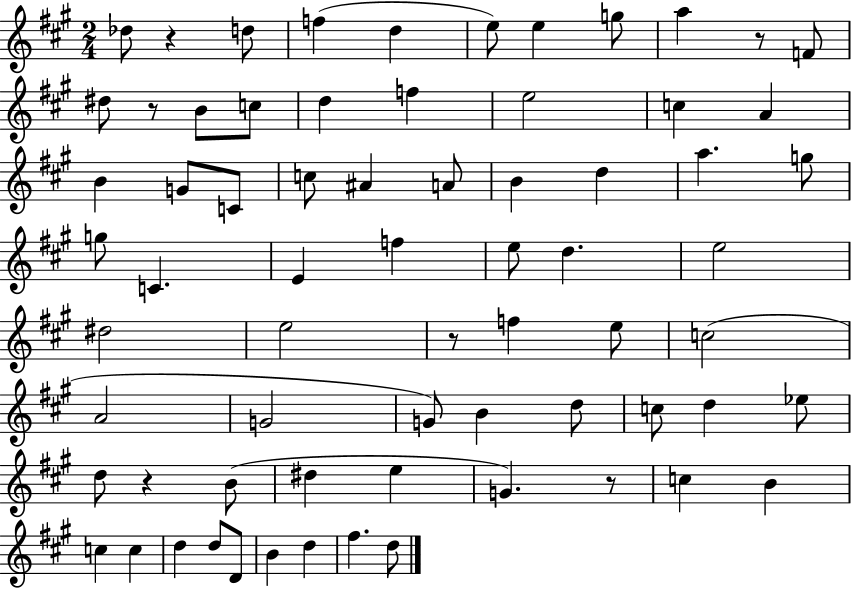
{
  \clef treble
  \numericTimeSignature
  \time 2/4
  \key a \major
  des''8 r4 d''8 | f''4( d''4 | e''8) e''4 g''8 | a''4 r8 f'8 | \break dis''8 r8 b'8 c''8 | d''4 f''4 | e''2 | c''4 a'4 | \break b'4 g'8 c'8 | c''8 ais'4 a'8 | b'4 d''4 | a''4. g''8 | \break g''8 c'4. | e'4 f''4 | e''8 d''4. | e''2 | \break dis''2 | e''2 | r8 f''4 e''8 | c''2( | \break a'2 | g'2 | g'8) b'4 d''8 | c''8 d''4 ees''8 | \break d''8 r4 b'8( | dis''4 e''4 | g'4.) r8 | c''4 b'4 | \break c''4 c''4 | d''4 d''8 d'8 | b'4 d''4 | fis''4. d''8 | \break \bar "|."
}